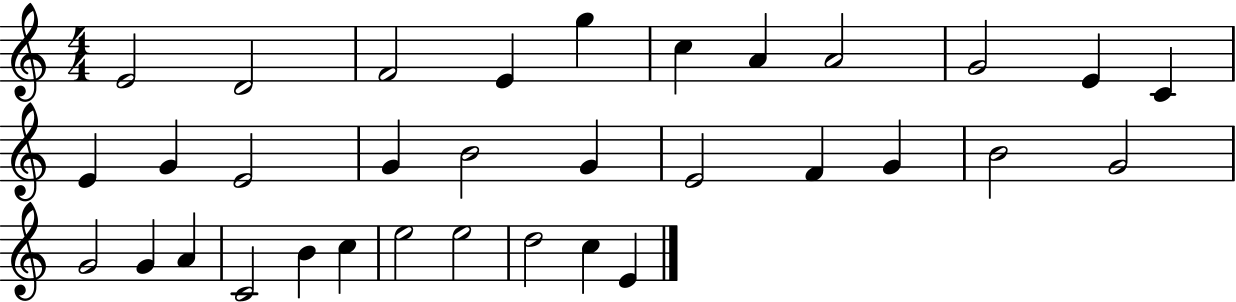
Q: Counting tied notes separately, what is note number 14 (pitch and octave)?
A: E4